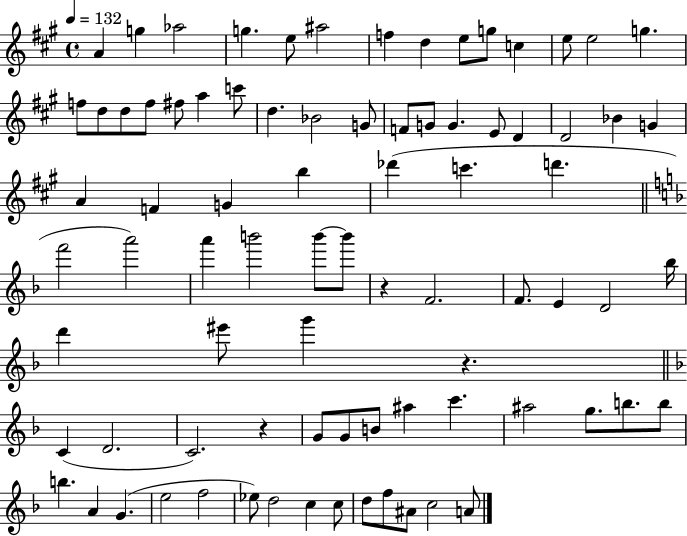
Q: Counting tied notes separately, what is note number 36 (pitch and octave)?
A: B5